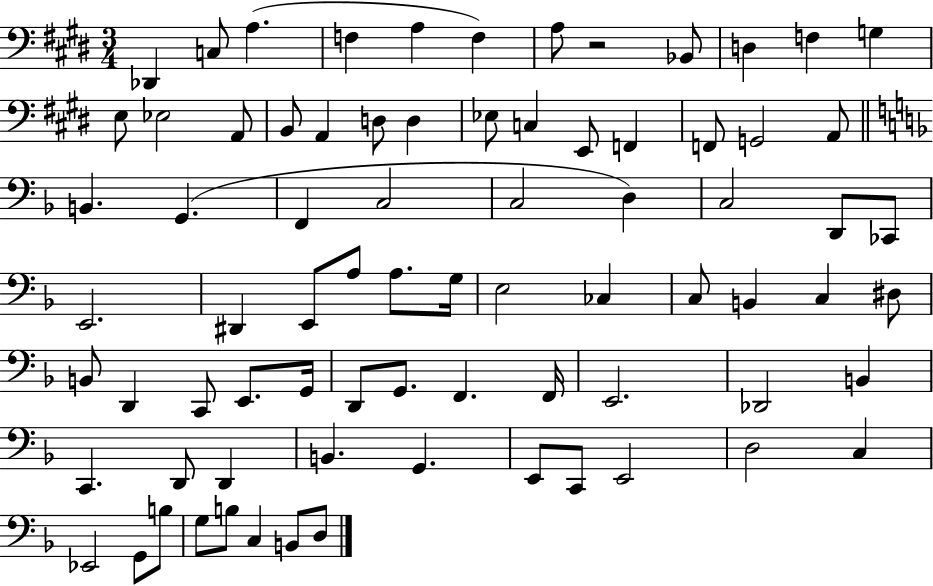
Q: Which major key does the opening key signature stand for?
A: E major